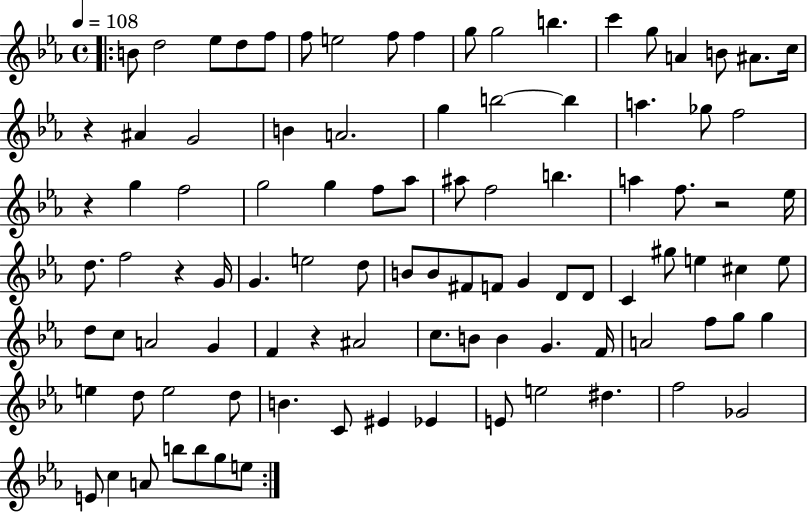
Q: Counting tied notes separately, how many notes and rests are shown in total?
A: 98